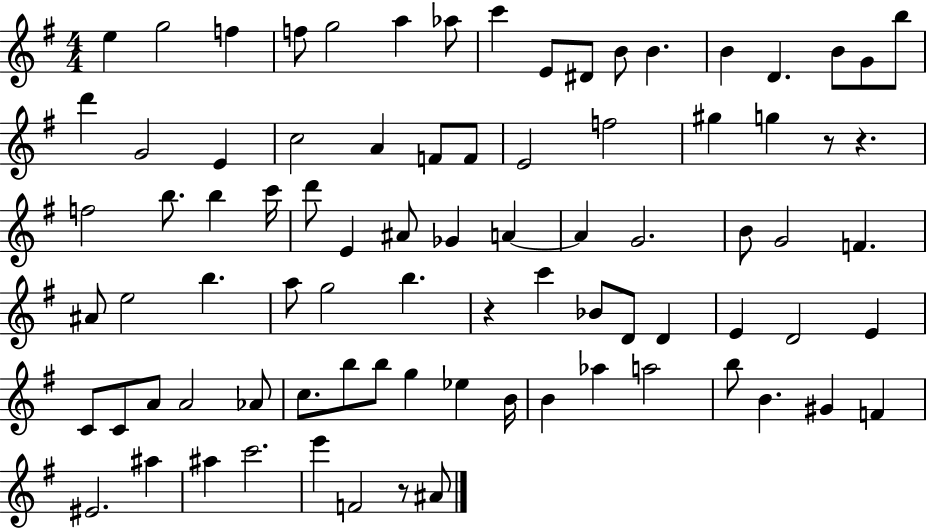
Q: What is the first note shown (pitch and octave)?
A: E5